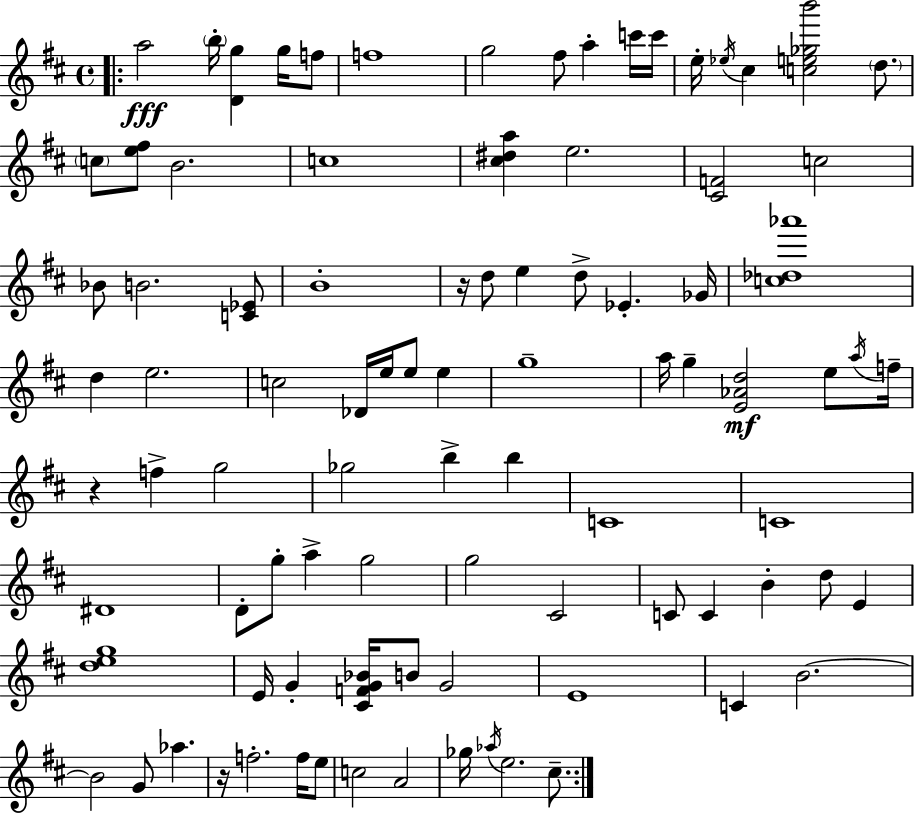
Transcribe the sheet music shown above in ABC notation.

X:1
T:
M:C
L:1/8
K:D
|: !fff!a4 .b/2 [Dg]2 g/2 =f | =f8 | g4 f .a2 =c'/2 =c'/2 | .e/2 {/_e/2} c2 [=c=e_gb']4 d3/2 |
=c [ef] B6 | =c8 | [c^da]2 e6 | [C=F]4 =c4 |
_B =B6 [=C_E] | .B8 | z/2 d e2 !accent!d ._E3 _G/2 | [=c_d_a']8 |
d2 e6 | =c4 _D/2 e/2 e e2 | !tenuto!g8 | a/2 !tenuto!g2 !mf![E_Ad]4 e {/=a/2} !tenuto!=f/2 |
z2 !accent!=f2 g4 | _g4 !accent!b2 b2 | =C8 | =C8 |
^D8 | .D .g !accent!a2 g4 | g4 C4 | =C =C2 .B2 d E2 |
[deg]8 | E/2 .G2 [C=FG_B]/2 =B G4 | E8 | =C2 B6- |
B4 G _a3 | z/2 .=f6 =f/2 e | =c4 A4 | _g/2 {/_a/2} e6 !tenuto!c3/2 :|